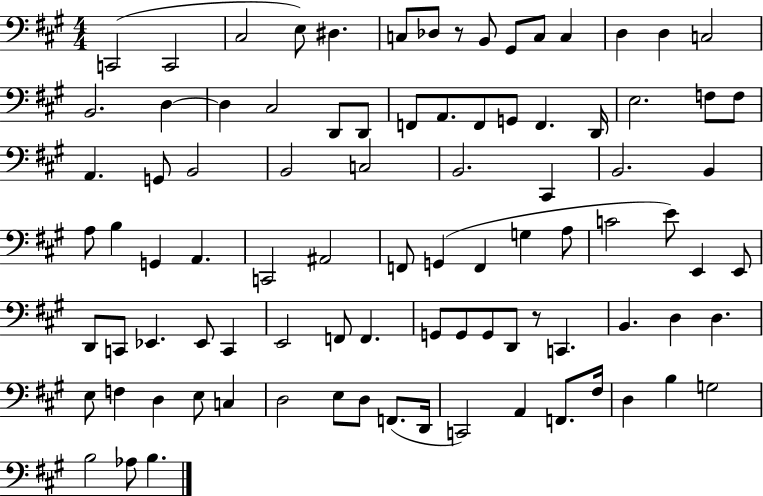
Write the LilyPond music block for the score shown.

{
  \clef bass
  \numericTimeSignature
  \time 4/4
  \key a \major
  c,2( c,2 | cis2 e8) dis4. | c8 des8 r8 b,8 gis,8 c8 c4 | d4 d4 c2 | \break b,2. d4~ | d4 cis2 d,8 d,8 | f,8 a,8. f,8 g,8 f,4. d,16 | e2. f8 f8 | \break a,4. g,8 b,2 | b,2 c2 | b,2. cis,4 | b,2. b,4 | \break a8 b4 g,4 a,4. | c,2 ais,2 | f,8 g,4( f,4 g4 a8 | c'2 e'8) e,4 e,8 | \break d,8 c,8 ees,4. ees,8 c,4 | e,2 f,8 f,4. | g,8 g,8 g,8 d,8 r8 c,4. | b,4. d4 d4. | \break e8 f4 d4 e8 c4 | d2 e8 d8 f,8.( d,16 | c,2) a,4 f,8. fis16 | d4 b4 g2 | \break b2 aes8 b4. | \bar "|."
}